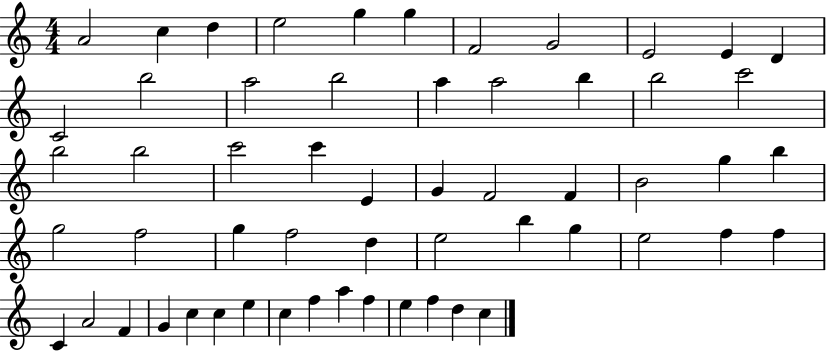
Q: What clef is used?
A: treble